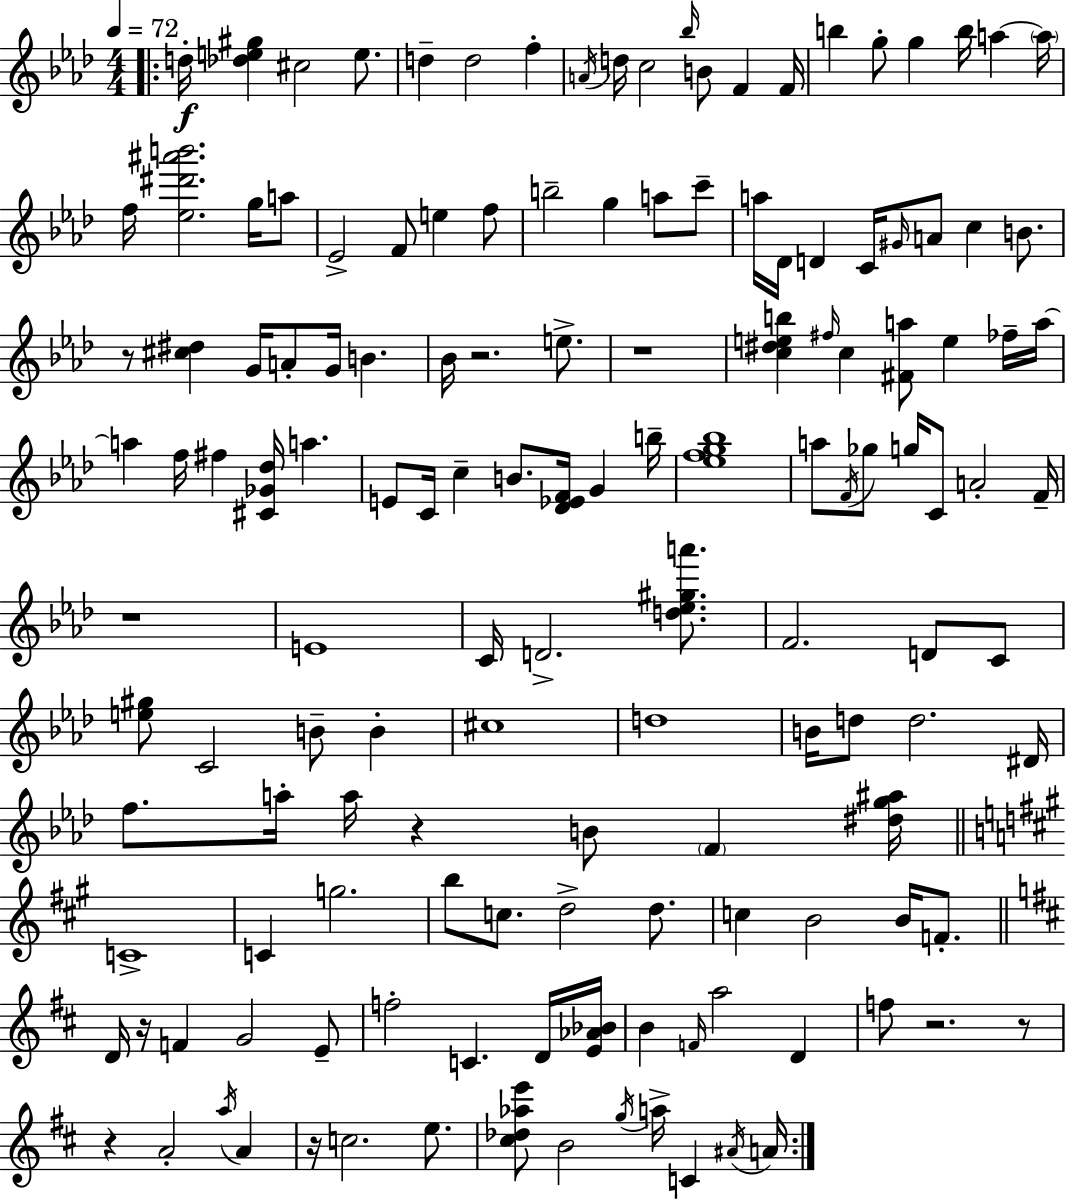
X:1
T:
M:4/4
L:1/8
Q:1/4=72
K:Ab
|: !f!.=d/2 [_d=e^g]2 ^c4 =e3/2 | !tenuto!=d2 =d4 .f2 | {/=A/2} =d/2 c4 {b/2} =B F2 F/2 | =b2 .g g2 =b/2 =a2- =a/2 |
f/2 [e^d'^a'=b']6 g/2 =a | !accent!E4 F =e2 f | !tenuto!=b4 g2 =a !tenuto!c' | =a/2 D/2 =D2 C/2 {^G/2} =A c2 =B3/2 |
z [^c^d]2 G/2 .=A G/2 =B3 | B/2 z6 !accent!=e3/2 | z8 | [c^d=e=b]2 {^f/2} c2 [^F=a] =e2 !tenuto!_f/2 =a/2- |
=a2 f/2 ^f2 [^C_Gd]/2 =a3 | =E C/2 !tenuto!c2 =B3/2 [D_EF]/2 G2 !tenuto!=b/2 | [efgb]8 | =a {/F/2} _g =g/2 C .=A4 !tenuto!F/2 |
z8 | =E8 | C/2 !accent!=D6 [=de^g=a']3/2 | F6 =D C |
[=e^g] C4 !tenuto!=B .=B2 | ^c8 | =d8 | =B/2 =d =d6 ^D/2 |
f3/2 .=a/2 =a/2 z2 =B F2 [^dg^a]/2 ||
K:A
!accent!=C8 | =C2 =g6 | b =c3/2 !accent!d4 d3/2 | =c2 B4 B/2 .=F3/2 ||
K:D
D/2 z/2 =F2 G4 !tenuto!E | .=f4 =C3 D/2 [E_A_B]/2 | B2 {=F/2} a4 D2 | =f z6 z |
z2 .A4 {/a/2} A2 | z/2 =c6 e3/2 | [c_d_ae'] B4 {/g/2} !accent!=a/2 =C2 {/^A/2} =A/2 :|